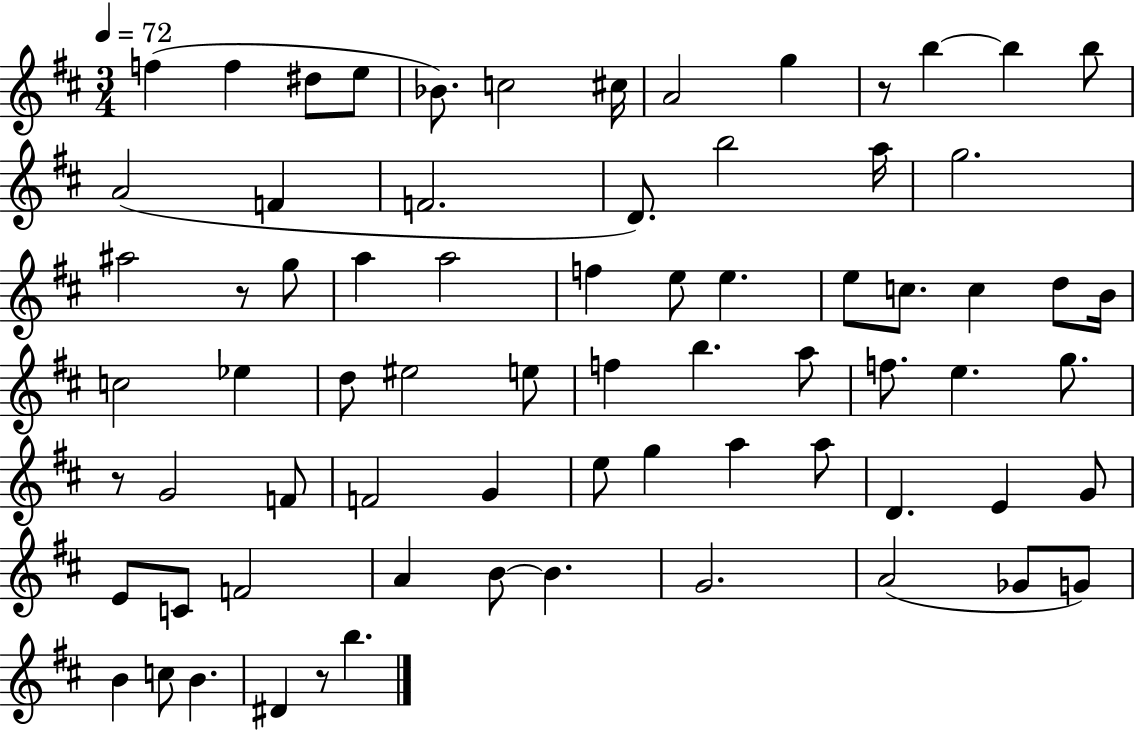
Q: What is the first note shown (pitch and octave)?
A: F5